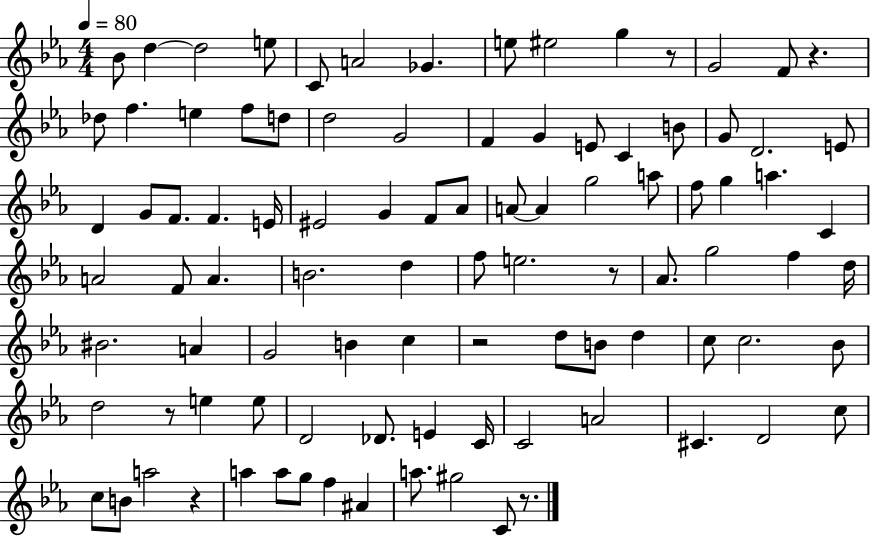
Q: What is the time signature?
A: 4/4